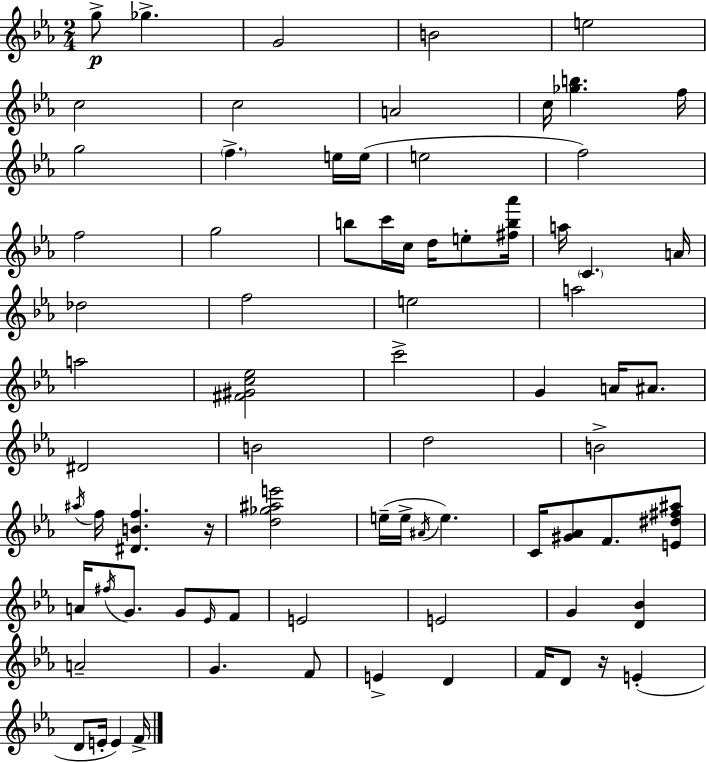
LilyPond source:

{
  \clef treble
  \numericTimeSignature
  \time 2/4
  \key ees \major
  g''8->\p ges''4.-> | g'2 | b'2 | e''2 | \break c''2 | c''2 | a'2 | c''16 <ges'' b''>4. f''16 | \break g''2 | \parenthesize f''4.-> e''16 e''16( | e''2 | f''2) | \break f''2 | g''2 | b''8 c'''16 c''16 d''16 e''8-. <fis'' b'' aes'''>16 | a''16 \parenthesize c'4. a'16 | \break des''2 | f''2 | e''2 | a''2 | \break a''2 | <fis' gis' c'' ees''>2 | c'''2-> | g'4 a'16 ais'8. | \break dis'2 | b'2 | d''2 | b'2-> | \break \acciaccatura { ais''16 } f''16 <dis' b' f''>4. r16 | <d'' ges'' ais'' e'''>2 | e''16--( e''16-> \acciaccatura { ais'16 }) e''4. | c'16 <gis' aes'>8 f'8. <e' dis'' fis'' ais''>8 | \break a'16 \acciaccatura { fis''16 } g'8. g'8 \grace { ees'16 } f'8 | e'2 | e'2 | g'4 <d' bes'>4 | \break a'2-- | g'4. f'8 | e'4-> d'4 | f'16 d'8 r16 e'4-.( | \break d'8 e'16-. e'4) f'16-> | \bar "|."
}